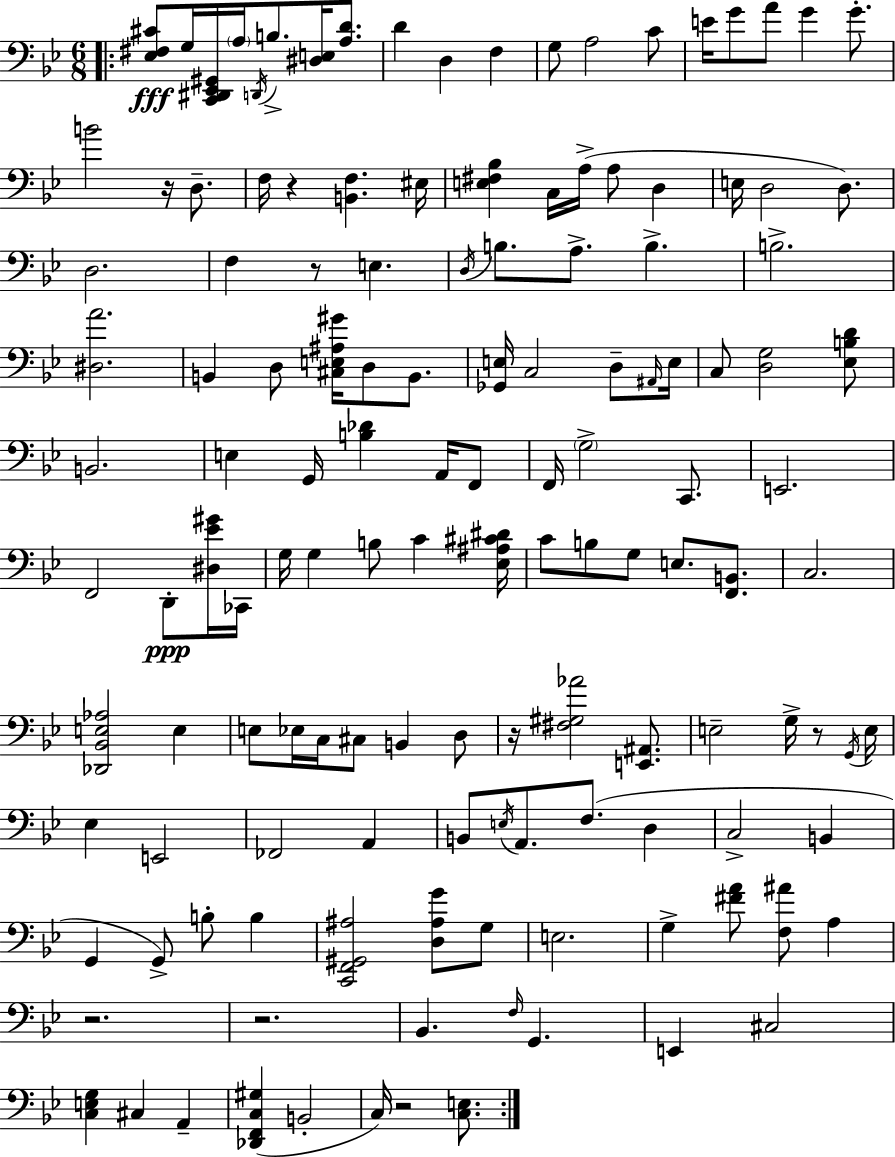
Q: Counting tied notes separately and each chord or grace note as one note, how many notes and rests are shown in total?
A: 136